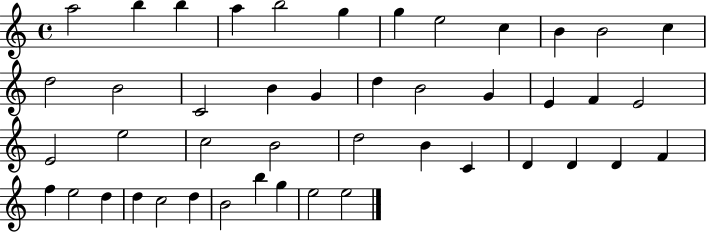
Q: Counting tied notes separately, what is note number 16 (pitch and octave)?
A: B4